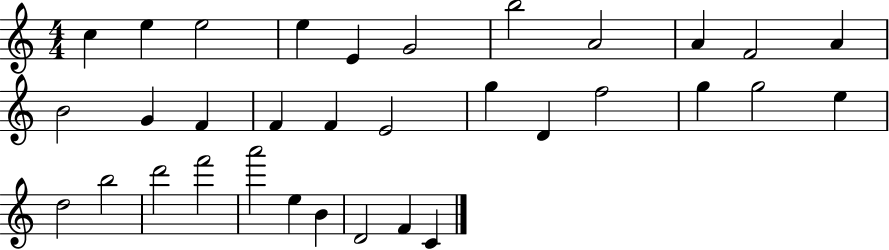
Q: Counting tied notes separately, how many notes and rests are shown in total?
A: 33